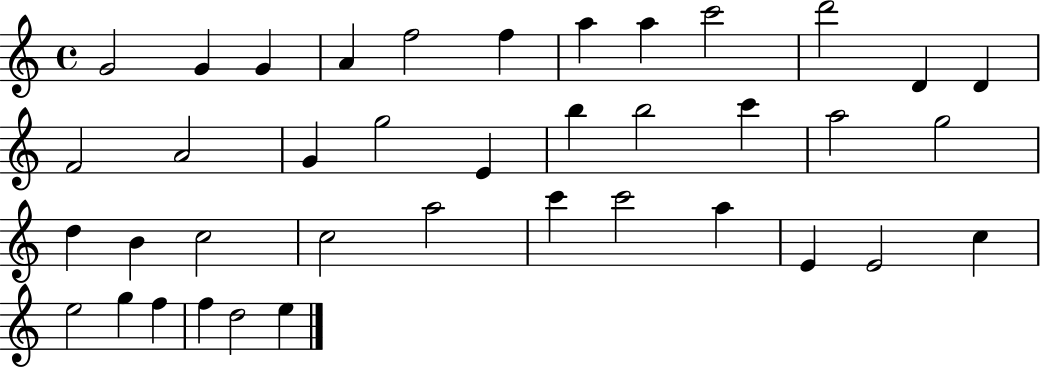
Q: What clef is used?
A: treble